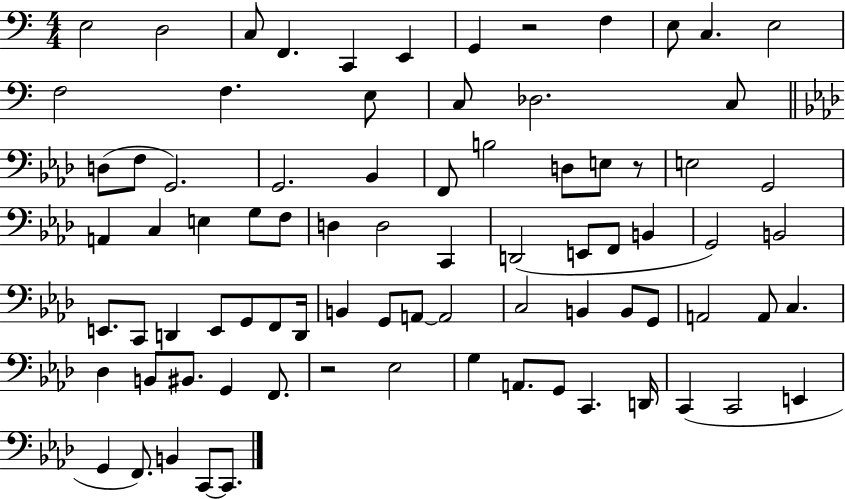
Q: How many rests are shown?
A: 3